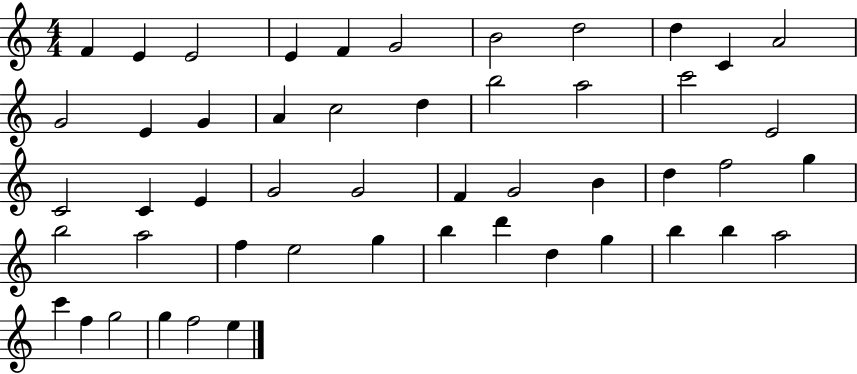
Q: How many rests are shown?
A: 0